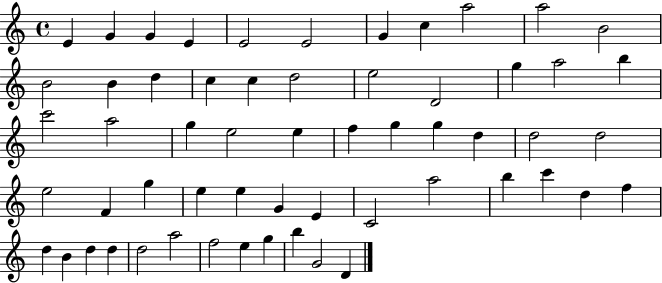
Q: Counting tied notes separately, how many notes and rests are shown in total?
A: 58